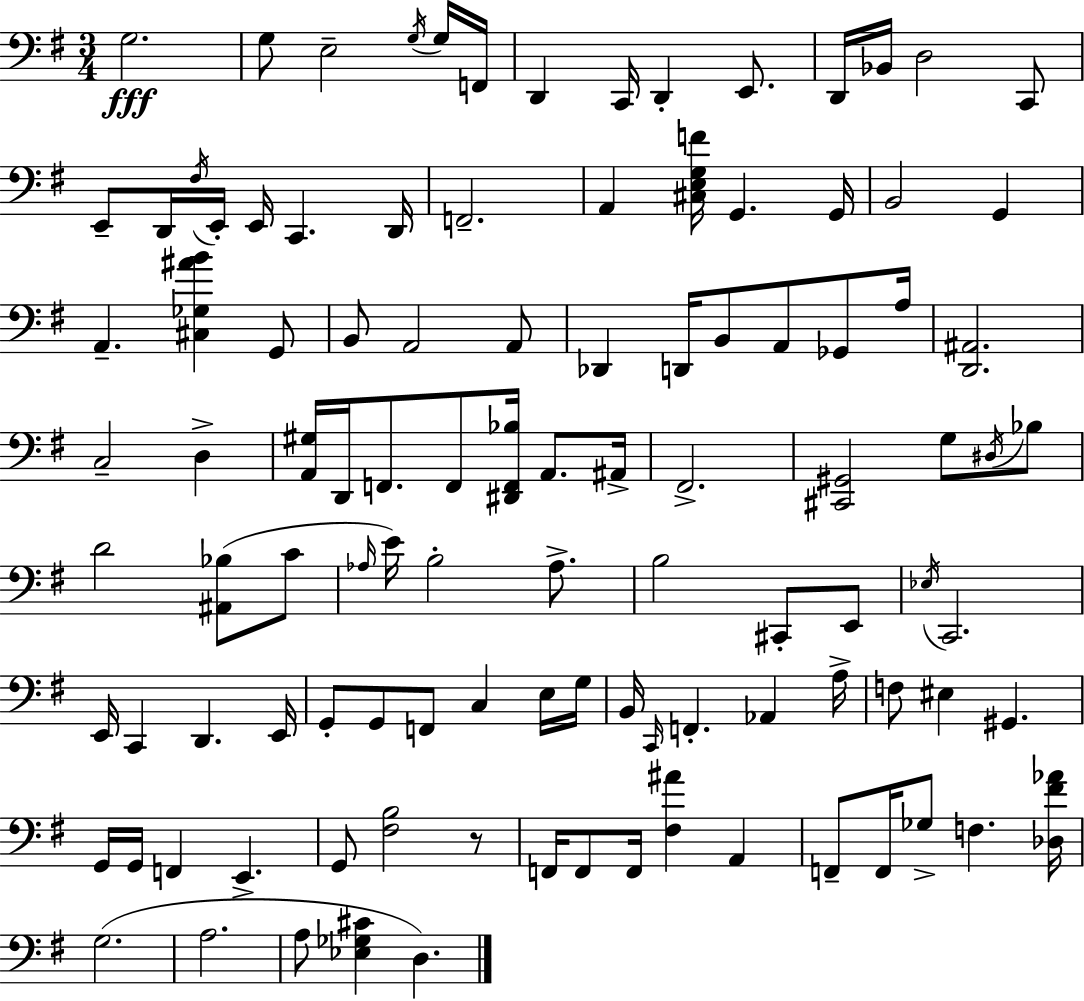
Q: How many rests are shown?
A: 1